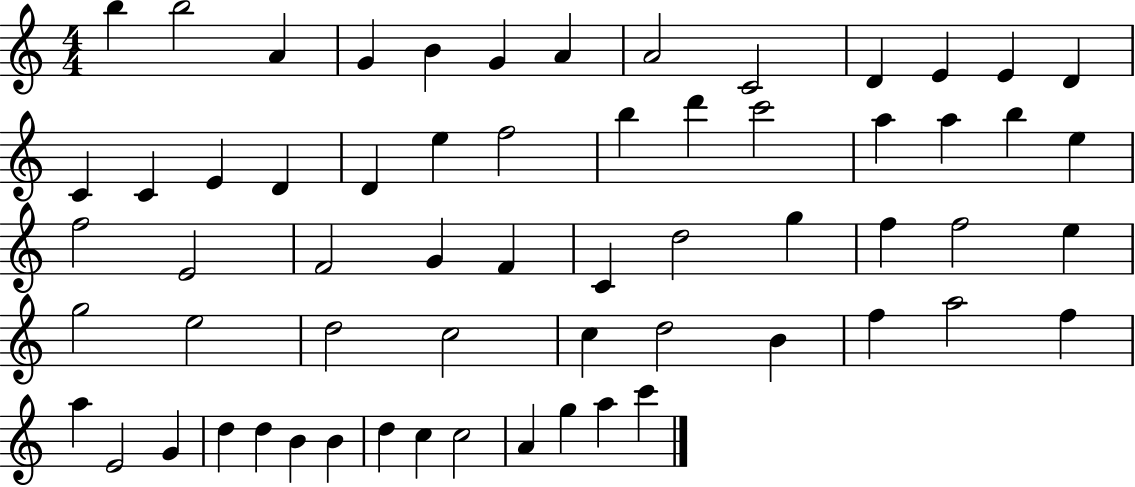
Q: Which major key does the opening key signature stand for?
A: C major